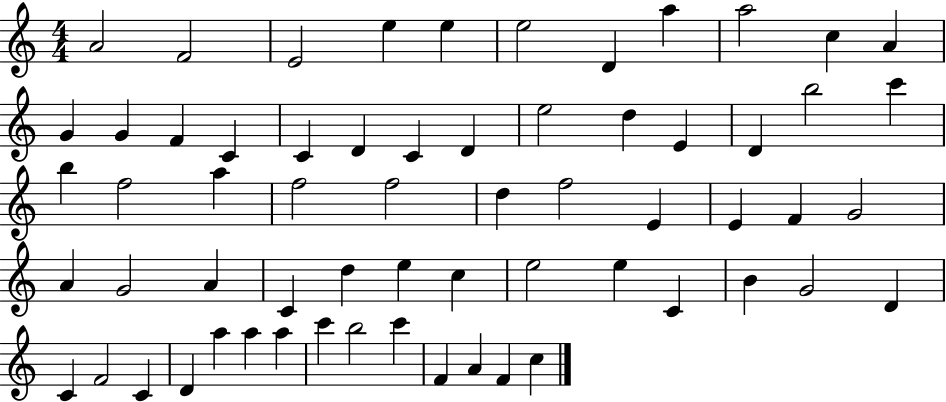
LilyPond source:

{
  \clef treble
  \numericTimeSignature
  \time 4/4
  \key c \major
  a'2 f'2 | e'2 e''4 e''4 | e''2 d'4 a''4 | a''2 c''4 a'4 | \break g'4 g'4 f'4 c'4 | c'4 d'4 c'4 d'4 | e''2 d''4 e'4 | d'4 b''2 c'''4 | \break b''4 f''2 a''4 | f''2 f''2 | d''4 f''2 e'4 | e'4 f'4 g'2 | \break a'4 g'2 a'4 | c'4 d''4 e''4 c''4 | e''2 e''4 c'4 | b'4 g'2 d'4 | \break c'4 f'2 c'4 | d'4 a''4 a''4 a''4 | c'''4 b''2 c'''4 | f'4 a'4 f'4 c''4 | \break \bar "|."
}